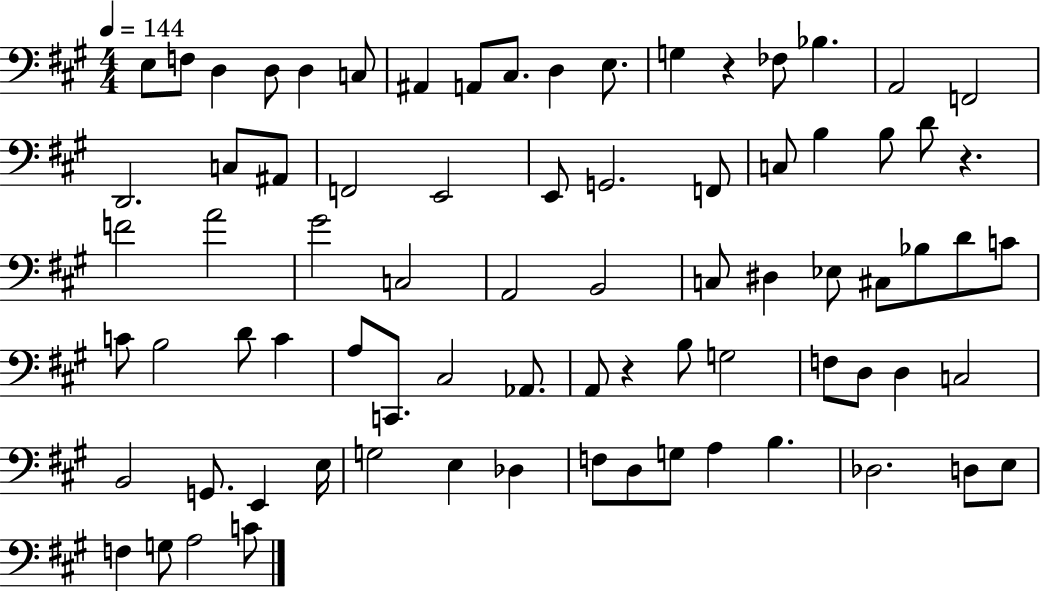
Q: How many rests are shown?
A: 3